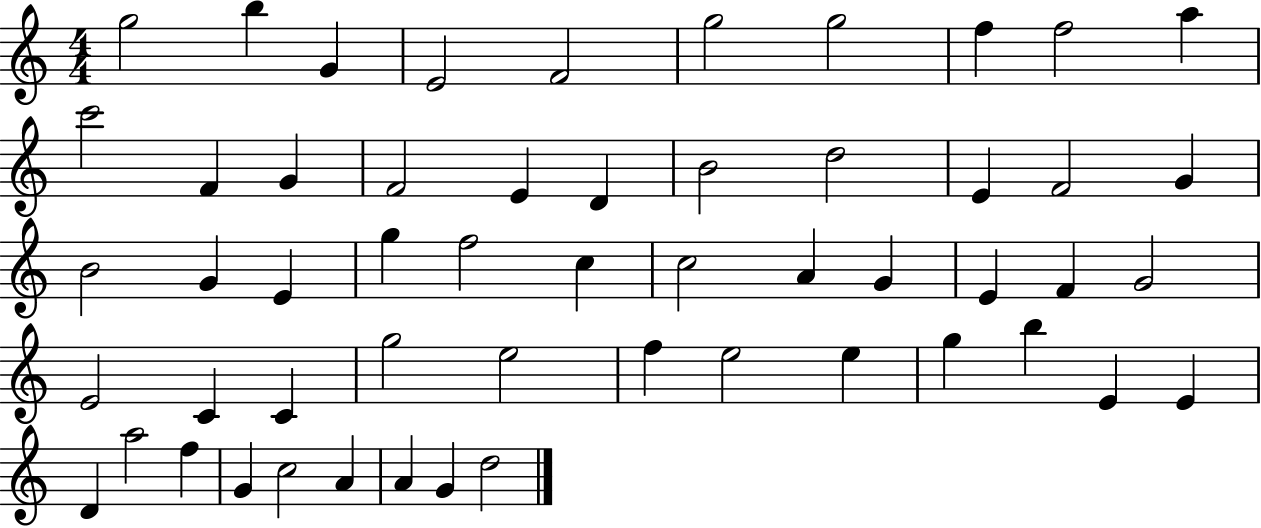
X:1
T:
M:4/4
L:1/8
K:C
g4 b2 G2 | E4 F4 | g4 g4 | f2 f4 a2 |
c'4 F2 G2 | F4 E2 D2 | B4 d4 | E2 F4 G2 |
B4 G2 E2 | g2 f4 c2 | c4 A2 G2 | E2 F2 G4 |
E4 C2 C2 | g4 e4 | f2 e4 e2 | g2 b2 E2 E2 |
D2 a4 f2 | G2 c4 A2 | A2 G2 d4 |]